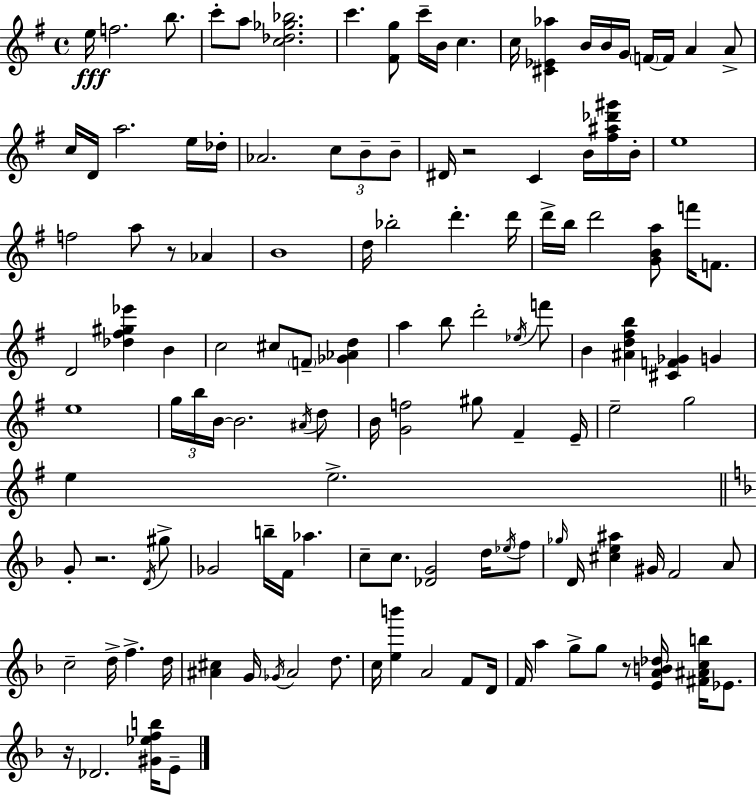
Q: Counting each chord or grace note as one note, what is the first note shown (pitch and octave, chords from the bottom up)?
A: E5